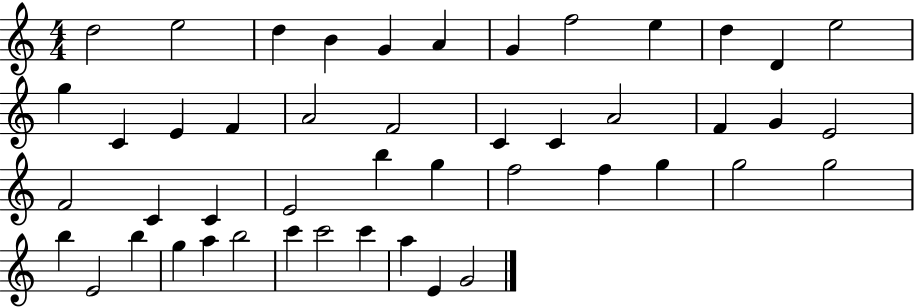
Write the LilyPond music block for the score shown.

{
  \clef treble
  \numericTimeSignature
  \time 4/4
  \key c \major
  d''2 e''2 | d''4 b'4 g'4 a'4 | g'4 f''2 e''4 | d''4 d'4 e''2 | \break g''4 c'4 e'4 f'4 | a'2 f'2 | c'4 c'4 a'2 | f'4 g'4 e'2 | \break f'2 c'4 c'4 | e'2 b''4 g''4 | f''2 f''4 g''4 | g''2 g''2 | \break b''4 e'2 b''4 | g''4 a''4 b''2 | c'''4 c'''2 c'''4 | a''4 e'4 g'2 | \break \bar "|."
}